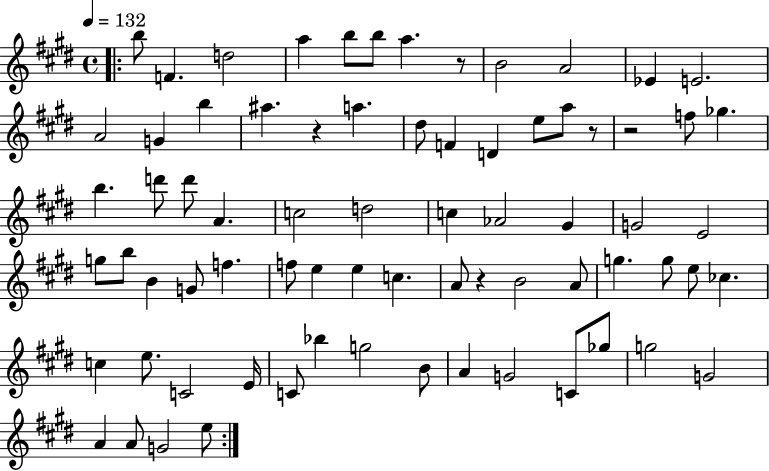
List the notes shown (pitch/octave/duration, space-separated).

B5/e F4/q. D5/h A5/q B5/e B5/e A5/q. R/e B4/h A4/h Eb4/q E4/h. A4/h G4/q B5/q A#5/q. R/q A5/q. D#5/e F4/q D4/q E5/e A5/e R/e R/h F5/e Gb5/q. B5/q. D6/e D6/e A4/q. C5/h D5/h C5/q Ab4/h G#4/q G4/h E4/h G5/e B5/e B4/q G4/e F5/q. F5/e E5/q E5/q C5/q. A4/e R/q B4/h A4/e G5/q. G5/e E5/e Cb5/q. C5/q E5/e. C4/h E4/s C4/e Bb5/q G5/h B4/e A4/q G4/h C4/e Gb5/e G5/h G4/h A4/q A4/e G4/h E5/e